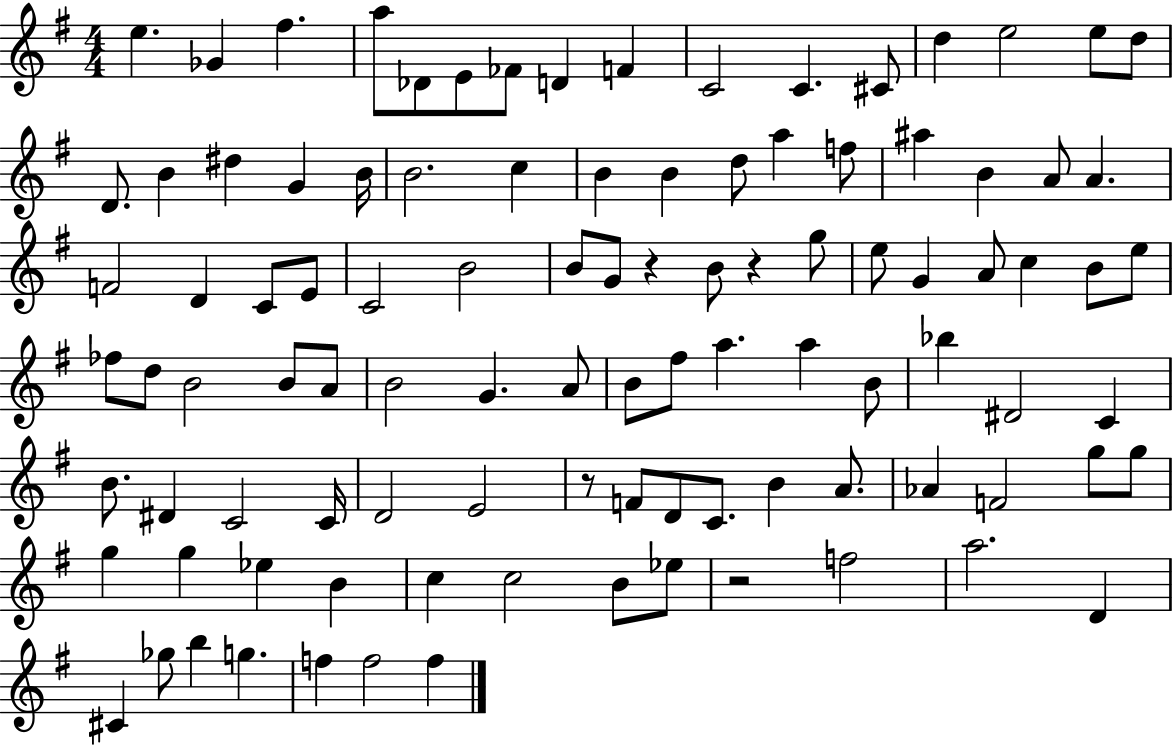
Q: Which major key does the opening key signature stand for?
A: G major